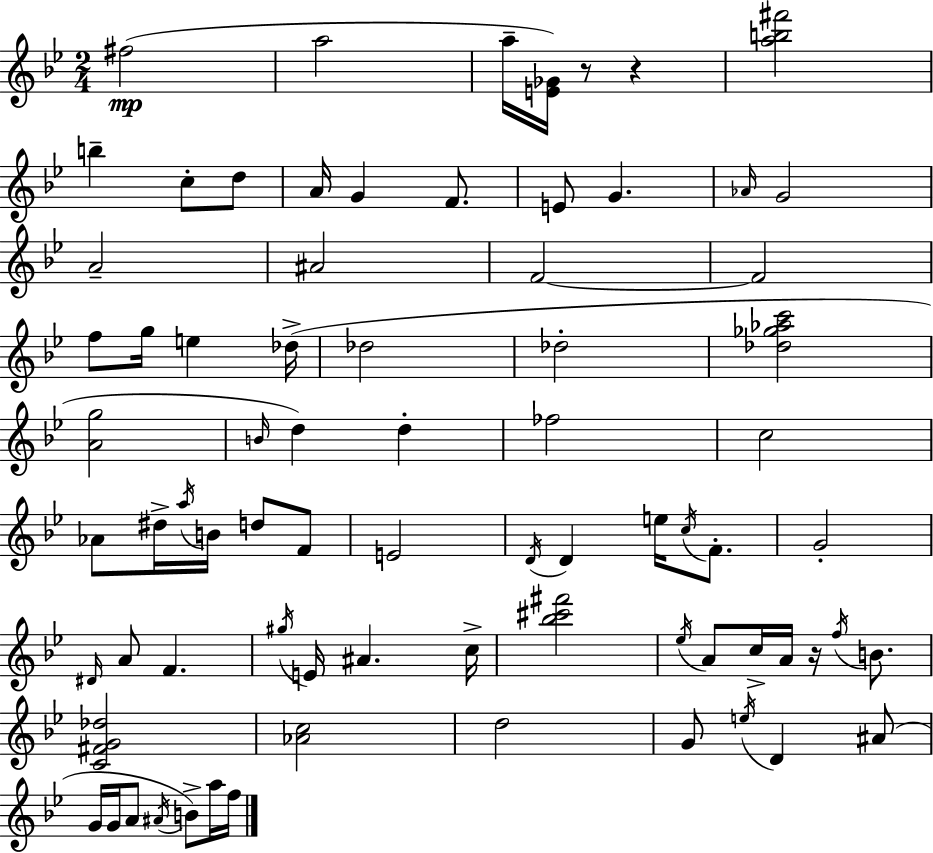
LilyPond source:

{
  \clef treble
  \numericTimeSignature
  \time 2/4
  \key g \minor
  fis''2(\mp | a''2 | a''16-- <e' ges'>16) r8 r4 | <a'' b'' fis'''>2 | \break b''4-- c''8-. d''8 | a'16 g'4 f'8. | e'8 g'4. | \grace { aes'16 } g'2 | \break a'2-- | ais'2 | f'2~ | f'2 | \break f''8 g''16 e''4 des''16->( | des''2 | des''2-. | <des'' ges'' aes'' c'''>2 | \break <a' g''>2 | \grace { b'16 }) d''4 d''4-. | fes''2 | c''2 | \break aes'8 dis''16-> \acciaccatura { a''16 } b'16 d''8 f'8 | e'2 | \acciaccatura { d'16 } d'4 e''16 \acciaccatura { c''16 } f'8.-. | g'2-. | \break \grace { dis'16 } a'8 f'4. | \acciaccatura { gis''16 } e'16 ais'4. c''16-> | <bes'' cis''' fis'''>2 | \acciaccatura { ees''16 } a'8 c''16-> a'16 r16 \acciaccatura { f''16 } b'8. | \break <c' fis' g' des''>2 | <aes' c''>2 | d''2 | g'8 \acciaccatura { e''16 } d'4 ais'8( | \break g'16 g'16 a'8 \acciaccatura { ais'16 }) b'8-> a''16 f''16 | \bar "|."
}